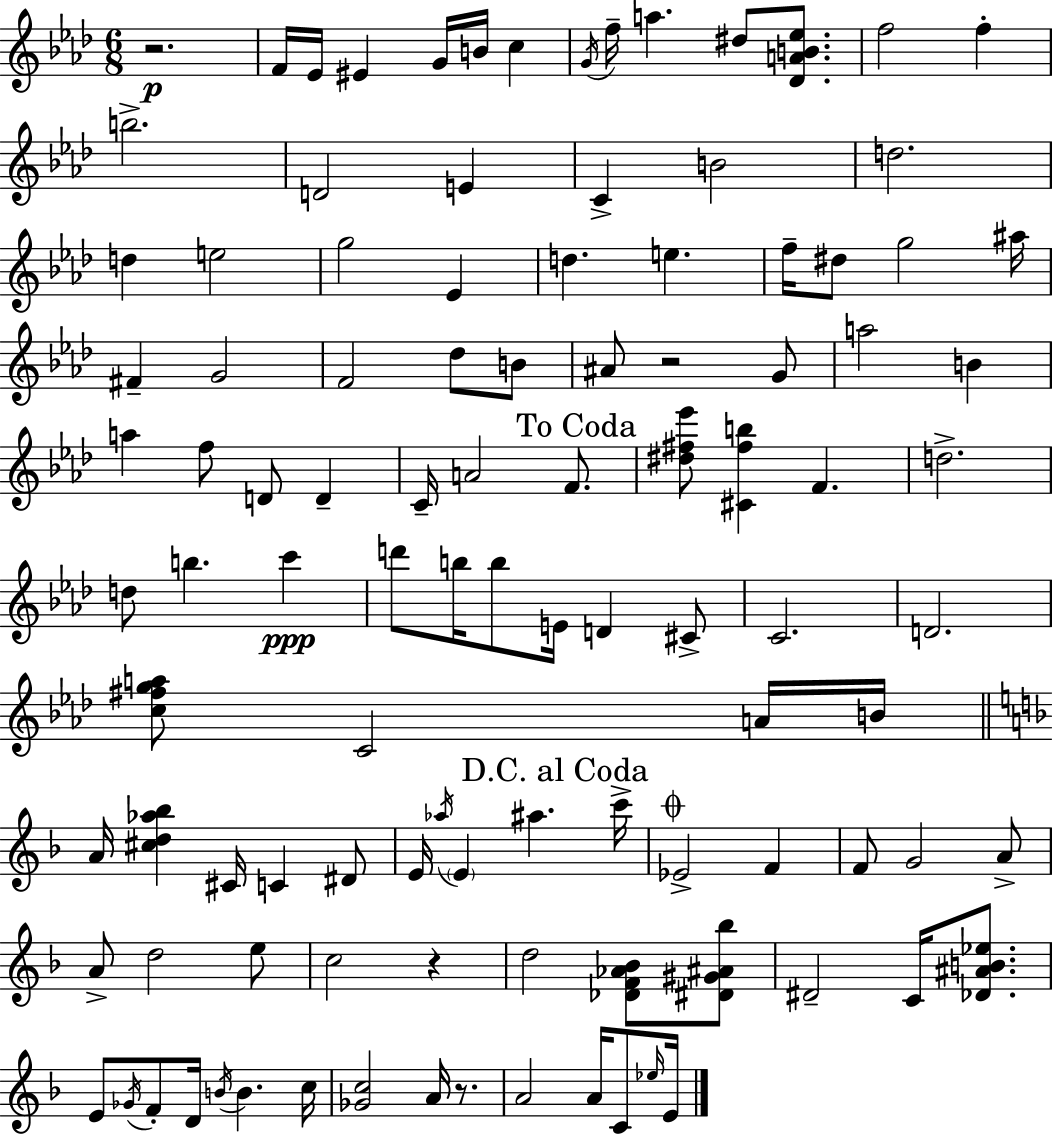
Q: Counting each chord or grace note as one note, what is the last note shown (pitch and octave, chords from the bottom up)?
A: E4